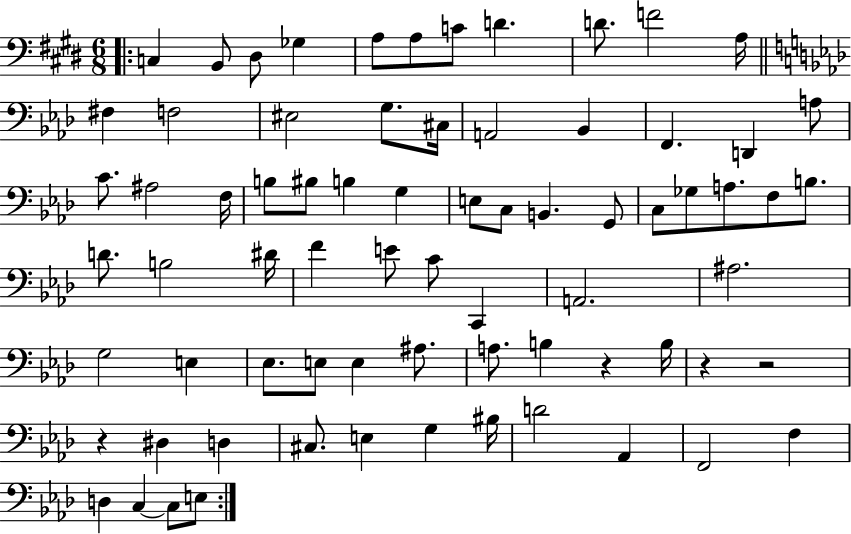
C3/q B2/e D#3/e Gb3/q A3/e A3/e C4/e D4/q. D4/e. F4/h A3/s F#3/q F3/h E#3/h G3/e. C#3/s A2/h Bb2/q F2/q. D2/q A3/e C4/e. A#3/h F3/s B3/e B#3/e B3/q G3/q E3/e C3/e B2/q. G2/e C3/e Gb3/e A3/e. F3/e B3/e. D4/e. B3/h D#4/s F4/q E4/e C4/e C2/q A2/h. A#3/h. G3/h E3/q Eb3/e. E3/e E3/q A#3/e. A3/e. B3/q R/q B3/s R/q R/h R/q D#3/q D3/q C#3/e. E3/q G3/q B#3/s D4/h Ab2/q F2/h F3/q D3/q C3/q C3/e E3/e